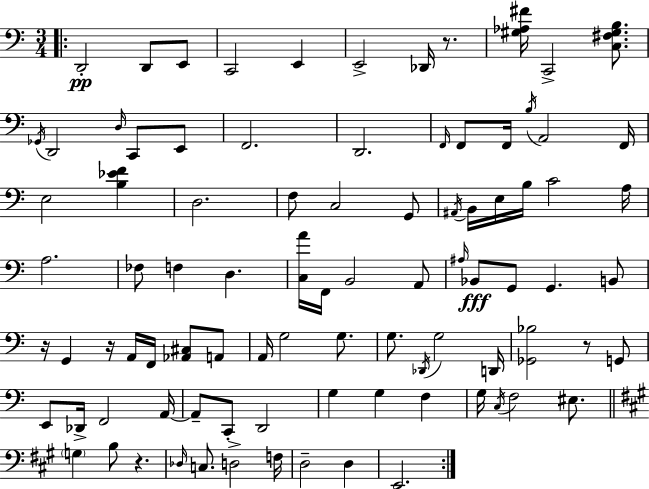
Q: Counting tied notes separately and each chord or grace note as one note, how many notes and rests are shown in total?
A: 90